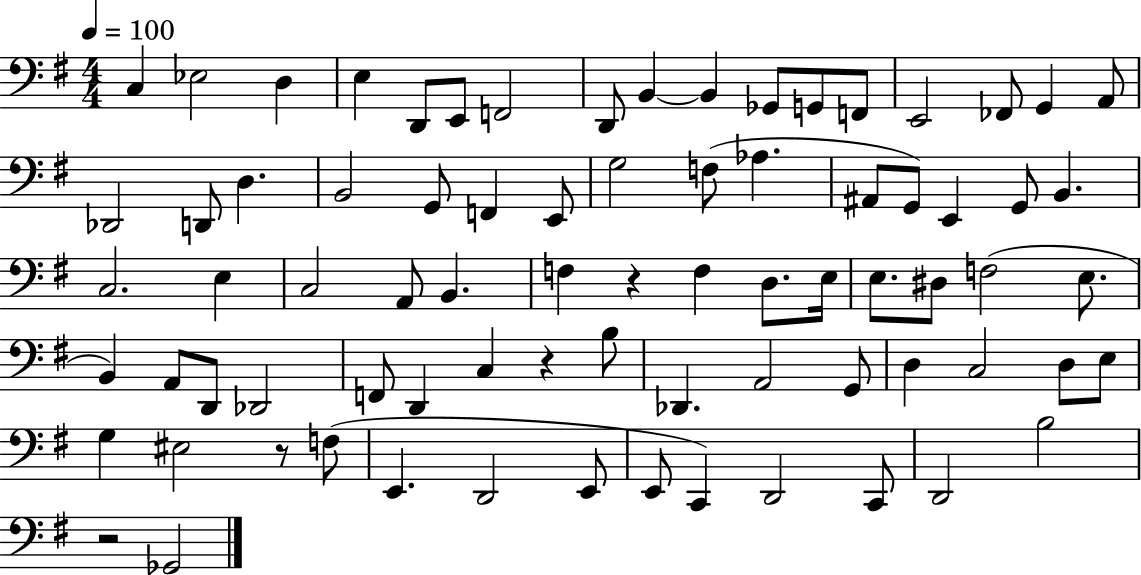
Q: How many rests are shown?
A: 4